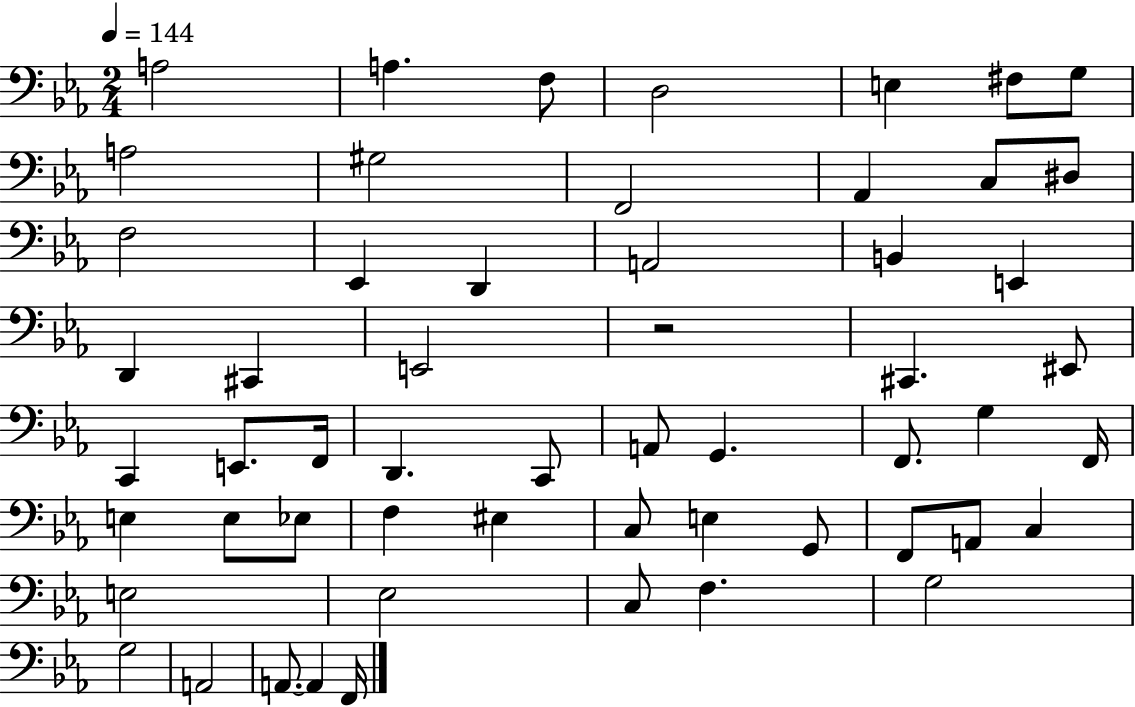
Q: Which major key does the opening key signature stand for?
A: Eb major